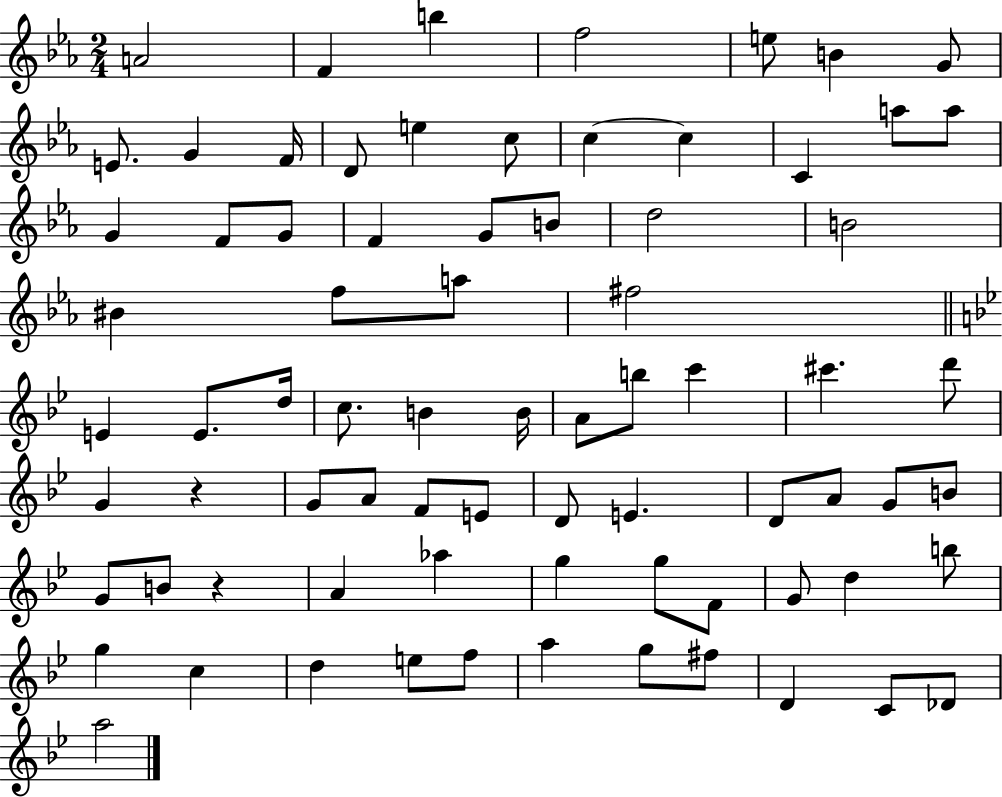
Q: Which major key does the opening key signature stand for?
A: Eb major